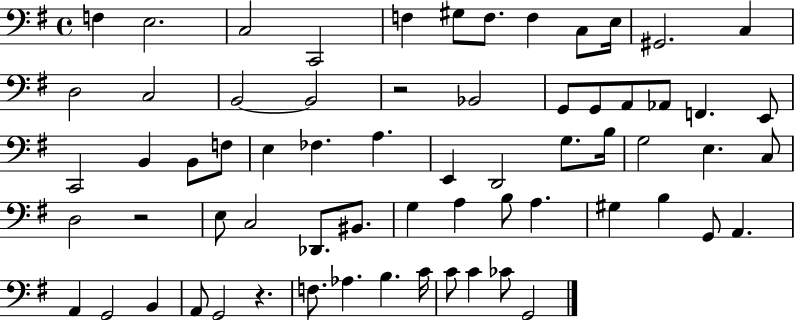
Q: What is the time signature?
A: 4/4